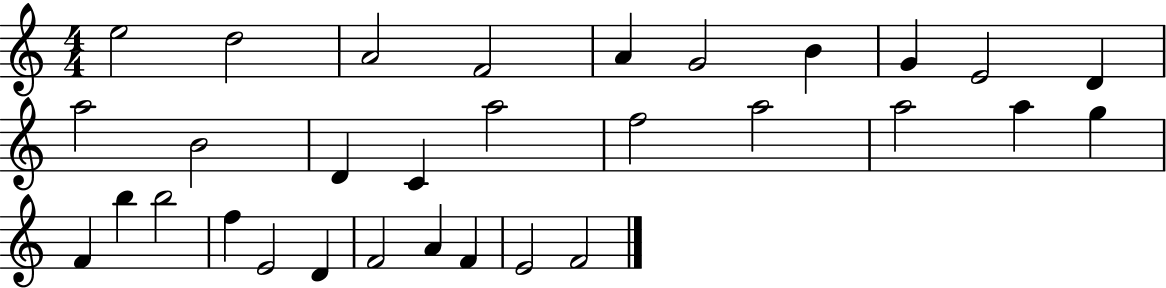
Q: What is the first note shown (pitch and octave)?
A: E5